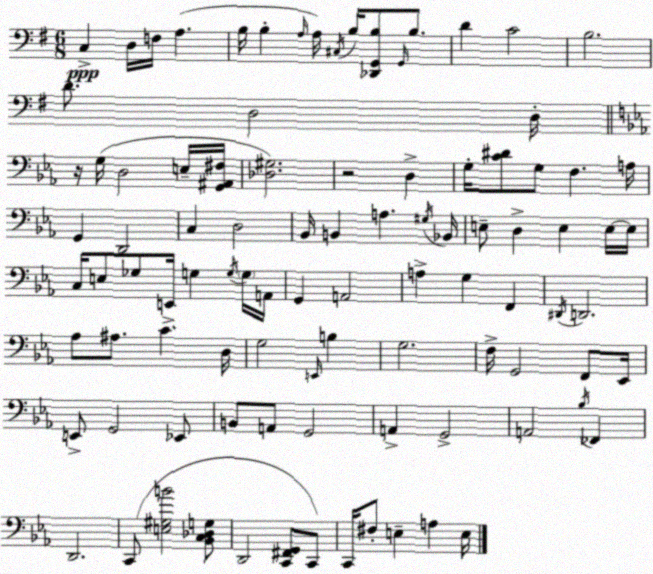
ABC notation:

X:1
T:
M:6/8
L:1/8
K:Em clef=bass
!ppp!!accent!C,2 D,/2 =F,/2 (A,3 | B,/2 .B,2 {A,/2} A,/2) {/^C,/2} B,/2 [_D,,G,,B,] {G,,/2} B,3/2 | D2 C4 | B,6 |
D3/2 D,4 .D,/2 ||
K:Eb clef=bass
z/2 (G,/2 D,4 !tenuto!=E,/2 [G,,^A,,^F,]/2 | [_D,^G,]6) | z4 !accent!D,2 | .G,/2 [C^D] G, F,3 =A,/2 |
G,,2 D,,4 | C,2 D,4 | B,,/2 =B,,2 =A,3 {/^G,/2} _B,,/2 | !tenuto!=E, !accent!D,2 =E,2 =E,/2- =E,/2 |
C,/2 =E, _G, !accent!=E,,/2 =G,2 {/=G,/2} =G,/2 =A,,/2 | G,,2 =A,,4 | !accent!=A,2 G,2 F,,2 | {/^D,,/2} =D,,6 |
A, ^A,3/2 C3 D,/2 | G,4 {=E,,/2} =B,2 | G,6 | !accent!F,/2 G,,4 F,, E,,/2 |
!accent!=E,, G,,4 _E,, | =B,, =A,, G,,4 | !accent!=A,,2 !accent!G,,4 | =A,,4 {/B,/2} _F,,2 |
D,,6 | (C,, [=E,^G,=B]4 [_B,,C,_D,=G,] | D,,4 [C,,^F,,G,,] C,,) | C,,/2 .^F, !tenuto!=E,2 =A,2 =E,/2 |]